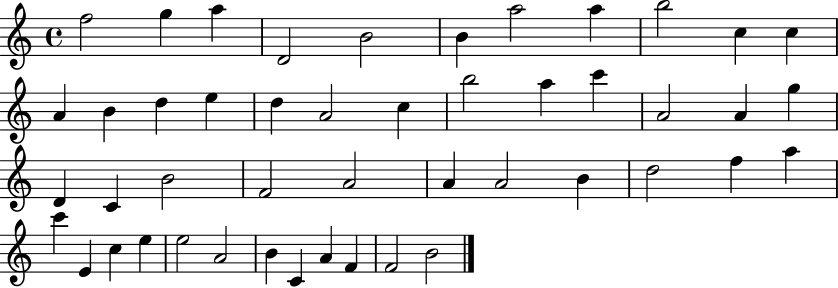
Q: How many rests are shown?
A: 0